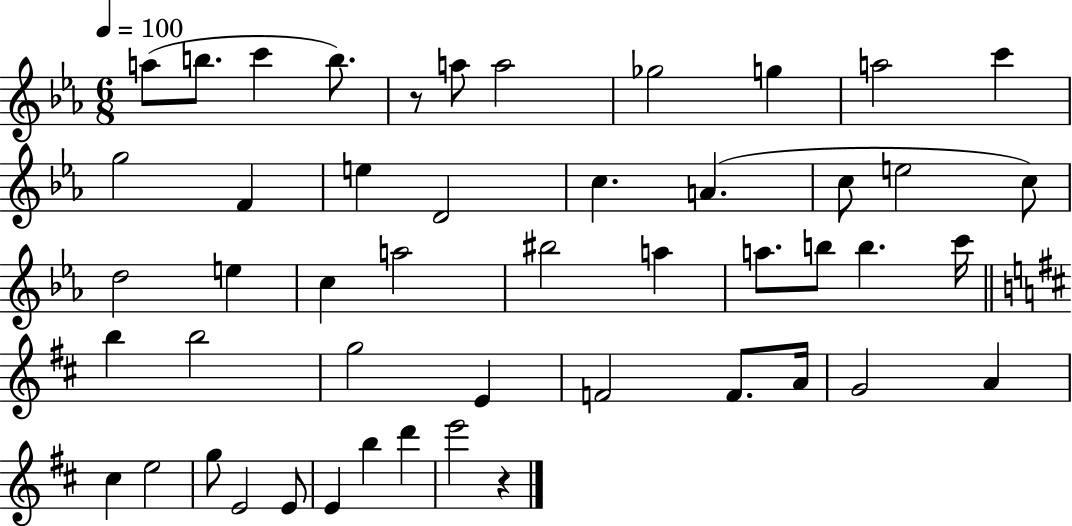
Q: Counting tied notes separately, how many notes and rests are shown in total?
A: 49